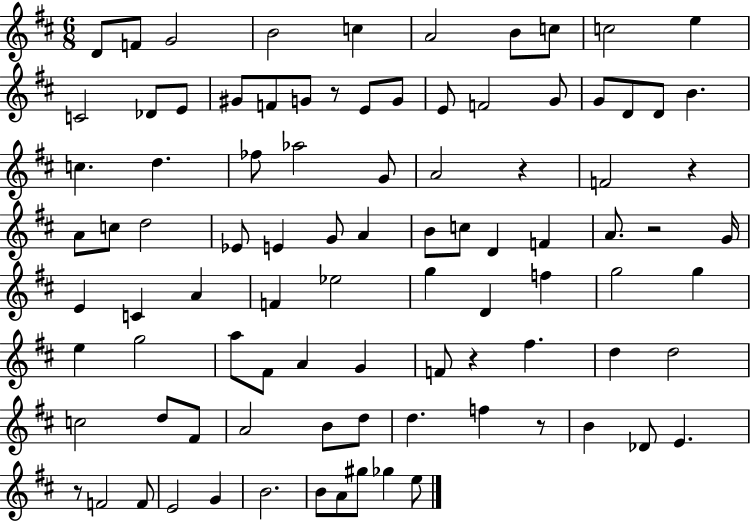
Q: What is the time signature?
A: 6/8